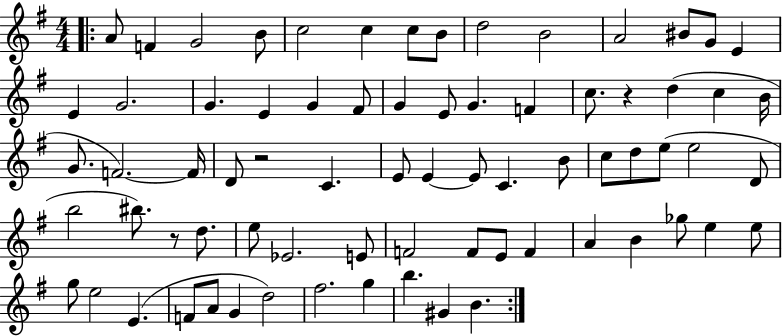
X:1
T:
M:4/4
L:1/8
K:G
|: A =F2 G4 B | c4 c2 c B | d4 B4 | A4 ^B G E2 |
E2 G6 | G3 E2 G2 F | G2 E G3 =F2 | c3/2 z2 (d2 c2 B/2 |
G3/2 =F6-) =F/2 | D z4 C3 | E E2- E C3 B | c d (e e4 D |
b4 ^b3/2) z d3/2 | e _E6 =E | =F4 =F E =F2 | A2 B2 _g e2 e |
g e4 (E3 | =F A G2 d4) | f6 g2 | b3 ^G2 B3 :|